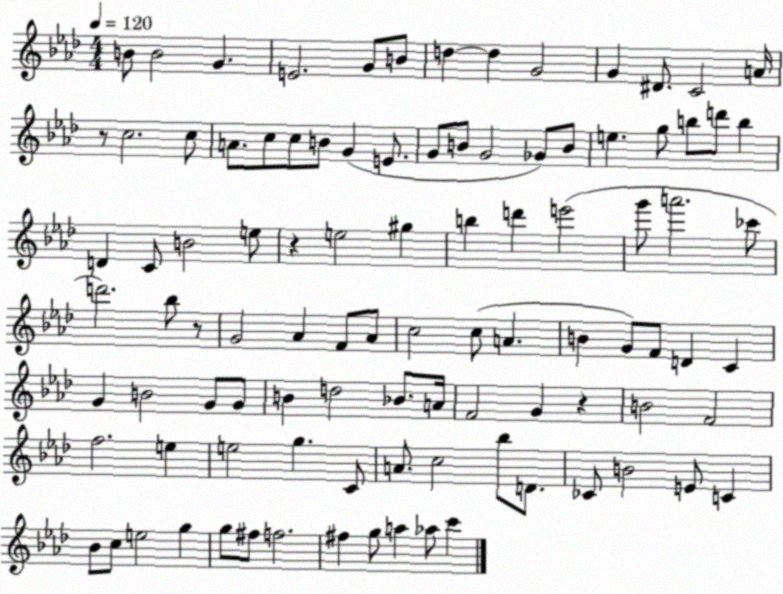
X:1
T:
M:4/4
L:1/8
Q:1/4=120
K:Ab
=B =B4 G3 | =E6 G =B | =d2- =d2 G4 | G2 ^D3/2 C4 =A/2 |
z c6 c | =A3/2 c c =B (G2 =E3/2 | G =B G4 _G) =B | =e3 g =b =d' =b2 |
=D2 C =B4 =e | z2 =e4 ^g2 | =b2 =d'2 (=e'4 | g' =a'6 _c' |
=d'6) b z | G4 A2 F A | c4 (c =A3 | =B2 G) F =D2 C2 |
G2 =B4 G G | =B2 =d4 _B3/2 =A/2 | F4 G2 z2 | =B4 F4 |
f6 =e2 | =e4 g3 C | =A3/2 c4 b =D3/2 | _C =B4 =E =C2 |
B c =e4 g2 | g ^f =f6 | ^f2 g =a2 _a c'2 |]